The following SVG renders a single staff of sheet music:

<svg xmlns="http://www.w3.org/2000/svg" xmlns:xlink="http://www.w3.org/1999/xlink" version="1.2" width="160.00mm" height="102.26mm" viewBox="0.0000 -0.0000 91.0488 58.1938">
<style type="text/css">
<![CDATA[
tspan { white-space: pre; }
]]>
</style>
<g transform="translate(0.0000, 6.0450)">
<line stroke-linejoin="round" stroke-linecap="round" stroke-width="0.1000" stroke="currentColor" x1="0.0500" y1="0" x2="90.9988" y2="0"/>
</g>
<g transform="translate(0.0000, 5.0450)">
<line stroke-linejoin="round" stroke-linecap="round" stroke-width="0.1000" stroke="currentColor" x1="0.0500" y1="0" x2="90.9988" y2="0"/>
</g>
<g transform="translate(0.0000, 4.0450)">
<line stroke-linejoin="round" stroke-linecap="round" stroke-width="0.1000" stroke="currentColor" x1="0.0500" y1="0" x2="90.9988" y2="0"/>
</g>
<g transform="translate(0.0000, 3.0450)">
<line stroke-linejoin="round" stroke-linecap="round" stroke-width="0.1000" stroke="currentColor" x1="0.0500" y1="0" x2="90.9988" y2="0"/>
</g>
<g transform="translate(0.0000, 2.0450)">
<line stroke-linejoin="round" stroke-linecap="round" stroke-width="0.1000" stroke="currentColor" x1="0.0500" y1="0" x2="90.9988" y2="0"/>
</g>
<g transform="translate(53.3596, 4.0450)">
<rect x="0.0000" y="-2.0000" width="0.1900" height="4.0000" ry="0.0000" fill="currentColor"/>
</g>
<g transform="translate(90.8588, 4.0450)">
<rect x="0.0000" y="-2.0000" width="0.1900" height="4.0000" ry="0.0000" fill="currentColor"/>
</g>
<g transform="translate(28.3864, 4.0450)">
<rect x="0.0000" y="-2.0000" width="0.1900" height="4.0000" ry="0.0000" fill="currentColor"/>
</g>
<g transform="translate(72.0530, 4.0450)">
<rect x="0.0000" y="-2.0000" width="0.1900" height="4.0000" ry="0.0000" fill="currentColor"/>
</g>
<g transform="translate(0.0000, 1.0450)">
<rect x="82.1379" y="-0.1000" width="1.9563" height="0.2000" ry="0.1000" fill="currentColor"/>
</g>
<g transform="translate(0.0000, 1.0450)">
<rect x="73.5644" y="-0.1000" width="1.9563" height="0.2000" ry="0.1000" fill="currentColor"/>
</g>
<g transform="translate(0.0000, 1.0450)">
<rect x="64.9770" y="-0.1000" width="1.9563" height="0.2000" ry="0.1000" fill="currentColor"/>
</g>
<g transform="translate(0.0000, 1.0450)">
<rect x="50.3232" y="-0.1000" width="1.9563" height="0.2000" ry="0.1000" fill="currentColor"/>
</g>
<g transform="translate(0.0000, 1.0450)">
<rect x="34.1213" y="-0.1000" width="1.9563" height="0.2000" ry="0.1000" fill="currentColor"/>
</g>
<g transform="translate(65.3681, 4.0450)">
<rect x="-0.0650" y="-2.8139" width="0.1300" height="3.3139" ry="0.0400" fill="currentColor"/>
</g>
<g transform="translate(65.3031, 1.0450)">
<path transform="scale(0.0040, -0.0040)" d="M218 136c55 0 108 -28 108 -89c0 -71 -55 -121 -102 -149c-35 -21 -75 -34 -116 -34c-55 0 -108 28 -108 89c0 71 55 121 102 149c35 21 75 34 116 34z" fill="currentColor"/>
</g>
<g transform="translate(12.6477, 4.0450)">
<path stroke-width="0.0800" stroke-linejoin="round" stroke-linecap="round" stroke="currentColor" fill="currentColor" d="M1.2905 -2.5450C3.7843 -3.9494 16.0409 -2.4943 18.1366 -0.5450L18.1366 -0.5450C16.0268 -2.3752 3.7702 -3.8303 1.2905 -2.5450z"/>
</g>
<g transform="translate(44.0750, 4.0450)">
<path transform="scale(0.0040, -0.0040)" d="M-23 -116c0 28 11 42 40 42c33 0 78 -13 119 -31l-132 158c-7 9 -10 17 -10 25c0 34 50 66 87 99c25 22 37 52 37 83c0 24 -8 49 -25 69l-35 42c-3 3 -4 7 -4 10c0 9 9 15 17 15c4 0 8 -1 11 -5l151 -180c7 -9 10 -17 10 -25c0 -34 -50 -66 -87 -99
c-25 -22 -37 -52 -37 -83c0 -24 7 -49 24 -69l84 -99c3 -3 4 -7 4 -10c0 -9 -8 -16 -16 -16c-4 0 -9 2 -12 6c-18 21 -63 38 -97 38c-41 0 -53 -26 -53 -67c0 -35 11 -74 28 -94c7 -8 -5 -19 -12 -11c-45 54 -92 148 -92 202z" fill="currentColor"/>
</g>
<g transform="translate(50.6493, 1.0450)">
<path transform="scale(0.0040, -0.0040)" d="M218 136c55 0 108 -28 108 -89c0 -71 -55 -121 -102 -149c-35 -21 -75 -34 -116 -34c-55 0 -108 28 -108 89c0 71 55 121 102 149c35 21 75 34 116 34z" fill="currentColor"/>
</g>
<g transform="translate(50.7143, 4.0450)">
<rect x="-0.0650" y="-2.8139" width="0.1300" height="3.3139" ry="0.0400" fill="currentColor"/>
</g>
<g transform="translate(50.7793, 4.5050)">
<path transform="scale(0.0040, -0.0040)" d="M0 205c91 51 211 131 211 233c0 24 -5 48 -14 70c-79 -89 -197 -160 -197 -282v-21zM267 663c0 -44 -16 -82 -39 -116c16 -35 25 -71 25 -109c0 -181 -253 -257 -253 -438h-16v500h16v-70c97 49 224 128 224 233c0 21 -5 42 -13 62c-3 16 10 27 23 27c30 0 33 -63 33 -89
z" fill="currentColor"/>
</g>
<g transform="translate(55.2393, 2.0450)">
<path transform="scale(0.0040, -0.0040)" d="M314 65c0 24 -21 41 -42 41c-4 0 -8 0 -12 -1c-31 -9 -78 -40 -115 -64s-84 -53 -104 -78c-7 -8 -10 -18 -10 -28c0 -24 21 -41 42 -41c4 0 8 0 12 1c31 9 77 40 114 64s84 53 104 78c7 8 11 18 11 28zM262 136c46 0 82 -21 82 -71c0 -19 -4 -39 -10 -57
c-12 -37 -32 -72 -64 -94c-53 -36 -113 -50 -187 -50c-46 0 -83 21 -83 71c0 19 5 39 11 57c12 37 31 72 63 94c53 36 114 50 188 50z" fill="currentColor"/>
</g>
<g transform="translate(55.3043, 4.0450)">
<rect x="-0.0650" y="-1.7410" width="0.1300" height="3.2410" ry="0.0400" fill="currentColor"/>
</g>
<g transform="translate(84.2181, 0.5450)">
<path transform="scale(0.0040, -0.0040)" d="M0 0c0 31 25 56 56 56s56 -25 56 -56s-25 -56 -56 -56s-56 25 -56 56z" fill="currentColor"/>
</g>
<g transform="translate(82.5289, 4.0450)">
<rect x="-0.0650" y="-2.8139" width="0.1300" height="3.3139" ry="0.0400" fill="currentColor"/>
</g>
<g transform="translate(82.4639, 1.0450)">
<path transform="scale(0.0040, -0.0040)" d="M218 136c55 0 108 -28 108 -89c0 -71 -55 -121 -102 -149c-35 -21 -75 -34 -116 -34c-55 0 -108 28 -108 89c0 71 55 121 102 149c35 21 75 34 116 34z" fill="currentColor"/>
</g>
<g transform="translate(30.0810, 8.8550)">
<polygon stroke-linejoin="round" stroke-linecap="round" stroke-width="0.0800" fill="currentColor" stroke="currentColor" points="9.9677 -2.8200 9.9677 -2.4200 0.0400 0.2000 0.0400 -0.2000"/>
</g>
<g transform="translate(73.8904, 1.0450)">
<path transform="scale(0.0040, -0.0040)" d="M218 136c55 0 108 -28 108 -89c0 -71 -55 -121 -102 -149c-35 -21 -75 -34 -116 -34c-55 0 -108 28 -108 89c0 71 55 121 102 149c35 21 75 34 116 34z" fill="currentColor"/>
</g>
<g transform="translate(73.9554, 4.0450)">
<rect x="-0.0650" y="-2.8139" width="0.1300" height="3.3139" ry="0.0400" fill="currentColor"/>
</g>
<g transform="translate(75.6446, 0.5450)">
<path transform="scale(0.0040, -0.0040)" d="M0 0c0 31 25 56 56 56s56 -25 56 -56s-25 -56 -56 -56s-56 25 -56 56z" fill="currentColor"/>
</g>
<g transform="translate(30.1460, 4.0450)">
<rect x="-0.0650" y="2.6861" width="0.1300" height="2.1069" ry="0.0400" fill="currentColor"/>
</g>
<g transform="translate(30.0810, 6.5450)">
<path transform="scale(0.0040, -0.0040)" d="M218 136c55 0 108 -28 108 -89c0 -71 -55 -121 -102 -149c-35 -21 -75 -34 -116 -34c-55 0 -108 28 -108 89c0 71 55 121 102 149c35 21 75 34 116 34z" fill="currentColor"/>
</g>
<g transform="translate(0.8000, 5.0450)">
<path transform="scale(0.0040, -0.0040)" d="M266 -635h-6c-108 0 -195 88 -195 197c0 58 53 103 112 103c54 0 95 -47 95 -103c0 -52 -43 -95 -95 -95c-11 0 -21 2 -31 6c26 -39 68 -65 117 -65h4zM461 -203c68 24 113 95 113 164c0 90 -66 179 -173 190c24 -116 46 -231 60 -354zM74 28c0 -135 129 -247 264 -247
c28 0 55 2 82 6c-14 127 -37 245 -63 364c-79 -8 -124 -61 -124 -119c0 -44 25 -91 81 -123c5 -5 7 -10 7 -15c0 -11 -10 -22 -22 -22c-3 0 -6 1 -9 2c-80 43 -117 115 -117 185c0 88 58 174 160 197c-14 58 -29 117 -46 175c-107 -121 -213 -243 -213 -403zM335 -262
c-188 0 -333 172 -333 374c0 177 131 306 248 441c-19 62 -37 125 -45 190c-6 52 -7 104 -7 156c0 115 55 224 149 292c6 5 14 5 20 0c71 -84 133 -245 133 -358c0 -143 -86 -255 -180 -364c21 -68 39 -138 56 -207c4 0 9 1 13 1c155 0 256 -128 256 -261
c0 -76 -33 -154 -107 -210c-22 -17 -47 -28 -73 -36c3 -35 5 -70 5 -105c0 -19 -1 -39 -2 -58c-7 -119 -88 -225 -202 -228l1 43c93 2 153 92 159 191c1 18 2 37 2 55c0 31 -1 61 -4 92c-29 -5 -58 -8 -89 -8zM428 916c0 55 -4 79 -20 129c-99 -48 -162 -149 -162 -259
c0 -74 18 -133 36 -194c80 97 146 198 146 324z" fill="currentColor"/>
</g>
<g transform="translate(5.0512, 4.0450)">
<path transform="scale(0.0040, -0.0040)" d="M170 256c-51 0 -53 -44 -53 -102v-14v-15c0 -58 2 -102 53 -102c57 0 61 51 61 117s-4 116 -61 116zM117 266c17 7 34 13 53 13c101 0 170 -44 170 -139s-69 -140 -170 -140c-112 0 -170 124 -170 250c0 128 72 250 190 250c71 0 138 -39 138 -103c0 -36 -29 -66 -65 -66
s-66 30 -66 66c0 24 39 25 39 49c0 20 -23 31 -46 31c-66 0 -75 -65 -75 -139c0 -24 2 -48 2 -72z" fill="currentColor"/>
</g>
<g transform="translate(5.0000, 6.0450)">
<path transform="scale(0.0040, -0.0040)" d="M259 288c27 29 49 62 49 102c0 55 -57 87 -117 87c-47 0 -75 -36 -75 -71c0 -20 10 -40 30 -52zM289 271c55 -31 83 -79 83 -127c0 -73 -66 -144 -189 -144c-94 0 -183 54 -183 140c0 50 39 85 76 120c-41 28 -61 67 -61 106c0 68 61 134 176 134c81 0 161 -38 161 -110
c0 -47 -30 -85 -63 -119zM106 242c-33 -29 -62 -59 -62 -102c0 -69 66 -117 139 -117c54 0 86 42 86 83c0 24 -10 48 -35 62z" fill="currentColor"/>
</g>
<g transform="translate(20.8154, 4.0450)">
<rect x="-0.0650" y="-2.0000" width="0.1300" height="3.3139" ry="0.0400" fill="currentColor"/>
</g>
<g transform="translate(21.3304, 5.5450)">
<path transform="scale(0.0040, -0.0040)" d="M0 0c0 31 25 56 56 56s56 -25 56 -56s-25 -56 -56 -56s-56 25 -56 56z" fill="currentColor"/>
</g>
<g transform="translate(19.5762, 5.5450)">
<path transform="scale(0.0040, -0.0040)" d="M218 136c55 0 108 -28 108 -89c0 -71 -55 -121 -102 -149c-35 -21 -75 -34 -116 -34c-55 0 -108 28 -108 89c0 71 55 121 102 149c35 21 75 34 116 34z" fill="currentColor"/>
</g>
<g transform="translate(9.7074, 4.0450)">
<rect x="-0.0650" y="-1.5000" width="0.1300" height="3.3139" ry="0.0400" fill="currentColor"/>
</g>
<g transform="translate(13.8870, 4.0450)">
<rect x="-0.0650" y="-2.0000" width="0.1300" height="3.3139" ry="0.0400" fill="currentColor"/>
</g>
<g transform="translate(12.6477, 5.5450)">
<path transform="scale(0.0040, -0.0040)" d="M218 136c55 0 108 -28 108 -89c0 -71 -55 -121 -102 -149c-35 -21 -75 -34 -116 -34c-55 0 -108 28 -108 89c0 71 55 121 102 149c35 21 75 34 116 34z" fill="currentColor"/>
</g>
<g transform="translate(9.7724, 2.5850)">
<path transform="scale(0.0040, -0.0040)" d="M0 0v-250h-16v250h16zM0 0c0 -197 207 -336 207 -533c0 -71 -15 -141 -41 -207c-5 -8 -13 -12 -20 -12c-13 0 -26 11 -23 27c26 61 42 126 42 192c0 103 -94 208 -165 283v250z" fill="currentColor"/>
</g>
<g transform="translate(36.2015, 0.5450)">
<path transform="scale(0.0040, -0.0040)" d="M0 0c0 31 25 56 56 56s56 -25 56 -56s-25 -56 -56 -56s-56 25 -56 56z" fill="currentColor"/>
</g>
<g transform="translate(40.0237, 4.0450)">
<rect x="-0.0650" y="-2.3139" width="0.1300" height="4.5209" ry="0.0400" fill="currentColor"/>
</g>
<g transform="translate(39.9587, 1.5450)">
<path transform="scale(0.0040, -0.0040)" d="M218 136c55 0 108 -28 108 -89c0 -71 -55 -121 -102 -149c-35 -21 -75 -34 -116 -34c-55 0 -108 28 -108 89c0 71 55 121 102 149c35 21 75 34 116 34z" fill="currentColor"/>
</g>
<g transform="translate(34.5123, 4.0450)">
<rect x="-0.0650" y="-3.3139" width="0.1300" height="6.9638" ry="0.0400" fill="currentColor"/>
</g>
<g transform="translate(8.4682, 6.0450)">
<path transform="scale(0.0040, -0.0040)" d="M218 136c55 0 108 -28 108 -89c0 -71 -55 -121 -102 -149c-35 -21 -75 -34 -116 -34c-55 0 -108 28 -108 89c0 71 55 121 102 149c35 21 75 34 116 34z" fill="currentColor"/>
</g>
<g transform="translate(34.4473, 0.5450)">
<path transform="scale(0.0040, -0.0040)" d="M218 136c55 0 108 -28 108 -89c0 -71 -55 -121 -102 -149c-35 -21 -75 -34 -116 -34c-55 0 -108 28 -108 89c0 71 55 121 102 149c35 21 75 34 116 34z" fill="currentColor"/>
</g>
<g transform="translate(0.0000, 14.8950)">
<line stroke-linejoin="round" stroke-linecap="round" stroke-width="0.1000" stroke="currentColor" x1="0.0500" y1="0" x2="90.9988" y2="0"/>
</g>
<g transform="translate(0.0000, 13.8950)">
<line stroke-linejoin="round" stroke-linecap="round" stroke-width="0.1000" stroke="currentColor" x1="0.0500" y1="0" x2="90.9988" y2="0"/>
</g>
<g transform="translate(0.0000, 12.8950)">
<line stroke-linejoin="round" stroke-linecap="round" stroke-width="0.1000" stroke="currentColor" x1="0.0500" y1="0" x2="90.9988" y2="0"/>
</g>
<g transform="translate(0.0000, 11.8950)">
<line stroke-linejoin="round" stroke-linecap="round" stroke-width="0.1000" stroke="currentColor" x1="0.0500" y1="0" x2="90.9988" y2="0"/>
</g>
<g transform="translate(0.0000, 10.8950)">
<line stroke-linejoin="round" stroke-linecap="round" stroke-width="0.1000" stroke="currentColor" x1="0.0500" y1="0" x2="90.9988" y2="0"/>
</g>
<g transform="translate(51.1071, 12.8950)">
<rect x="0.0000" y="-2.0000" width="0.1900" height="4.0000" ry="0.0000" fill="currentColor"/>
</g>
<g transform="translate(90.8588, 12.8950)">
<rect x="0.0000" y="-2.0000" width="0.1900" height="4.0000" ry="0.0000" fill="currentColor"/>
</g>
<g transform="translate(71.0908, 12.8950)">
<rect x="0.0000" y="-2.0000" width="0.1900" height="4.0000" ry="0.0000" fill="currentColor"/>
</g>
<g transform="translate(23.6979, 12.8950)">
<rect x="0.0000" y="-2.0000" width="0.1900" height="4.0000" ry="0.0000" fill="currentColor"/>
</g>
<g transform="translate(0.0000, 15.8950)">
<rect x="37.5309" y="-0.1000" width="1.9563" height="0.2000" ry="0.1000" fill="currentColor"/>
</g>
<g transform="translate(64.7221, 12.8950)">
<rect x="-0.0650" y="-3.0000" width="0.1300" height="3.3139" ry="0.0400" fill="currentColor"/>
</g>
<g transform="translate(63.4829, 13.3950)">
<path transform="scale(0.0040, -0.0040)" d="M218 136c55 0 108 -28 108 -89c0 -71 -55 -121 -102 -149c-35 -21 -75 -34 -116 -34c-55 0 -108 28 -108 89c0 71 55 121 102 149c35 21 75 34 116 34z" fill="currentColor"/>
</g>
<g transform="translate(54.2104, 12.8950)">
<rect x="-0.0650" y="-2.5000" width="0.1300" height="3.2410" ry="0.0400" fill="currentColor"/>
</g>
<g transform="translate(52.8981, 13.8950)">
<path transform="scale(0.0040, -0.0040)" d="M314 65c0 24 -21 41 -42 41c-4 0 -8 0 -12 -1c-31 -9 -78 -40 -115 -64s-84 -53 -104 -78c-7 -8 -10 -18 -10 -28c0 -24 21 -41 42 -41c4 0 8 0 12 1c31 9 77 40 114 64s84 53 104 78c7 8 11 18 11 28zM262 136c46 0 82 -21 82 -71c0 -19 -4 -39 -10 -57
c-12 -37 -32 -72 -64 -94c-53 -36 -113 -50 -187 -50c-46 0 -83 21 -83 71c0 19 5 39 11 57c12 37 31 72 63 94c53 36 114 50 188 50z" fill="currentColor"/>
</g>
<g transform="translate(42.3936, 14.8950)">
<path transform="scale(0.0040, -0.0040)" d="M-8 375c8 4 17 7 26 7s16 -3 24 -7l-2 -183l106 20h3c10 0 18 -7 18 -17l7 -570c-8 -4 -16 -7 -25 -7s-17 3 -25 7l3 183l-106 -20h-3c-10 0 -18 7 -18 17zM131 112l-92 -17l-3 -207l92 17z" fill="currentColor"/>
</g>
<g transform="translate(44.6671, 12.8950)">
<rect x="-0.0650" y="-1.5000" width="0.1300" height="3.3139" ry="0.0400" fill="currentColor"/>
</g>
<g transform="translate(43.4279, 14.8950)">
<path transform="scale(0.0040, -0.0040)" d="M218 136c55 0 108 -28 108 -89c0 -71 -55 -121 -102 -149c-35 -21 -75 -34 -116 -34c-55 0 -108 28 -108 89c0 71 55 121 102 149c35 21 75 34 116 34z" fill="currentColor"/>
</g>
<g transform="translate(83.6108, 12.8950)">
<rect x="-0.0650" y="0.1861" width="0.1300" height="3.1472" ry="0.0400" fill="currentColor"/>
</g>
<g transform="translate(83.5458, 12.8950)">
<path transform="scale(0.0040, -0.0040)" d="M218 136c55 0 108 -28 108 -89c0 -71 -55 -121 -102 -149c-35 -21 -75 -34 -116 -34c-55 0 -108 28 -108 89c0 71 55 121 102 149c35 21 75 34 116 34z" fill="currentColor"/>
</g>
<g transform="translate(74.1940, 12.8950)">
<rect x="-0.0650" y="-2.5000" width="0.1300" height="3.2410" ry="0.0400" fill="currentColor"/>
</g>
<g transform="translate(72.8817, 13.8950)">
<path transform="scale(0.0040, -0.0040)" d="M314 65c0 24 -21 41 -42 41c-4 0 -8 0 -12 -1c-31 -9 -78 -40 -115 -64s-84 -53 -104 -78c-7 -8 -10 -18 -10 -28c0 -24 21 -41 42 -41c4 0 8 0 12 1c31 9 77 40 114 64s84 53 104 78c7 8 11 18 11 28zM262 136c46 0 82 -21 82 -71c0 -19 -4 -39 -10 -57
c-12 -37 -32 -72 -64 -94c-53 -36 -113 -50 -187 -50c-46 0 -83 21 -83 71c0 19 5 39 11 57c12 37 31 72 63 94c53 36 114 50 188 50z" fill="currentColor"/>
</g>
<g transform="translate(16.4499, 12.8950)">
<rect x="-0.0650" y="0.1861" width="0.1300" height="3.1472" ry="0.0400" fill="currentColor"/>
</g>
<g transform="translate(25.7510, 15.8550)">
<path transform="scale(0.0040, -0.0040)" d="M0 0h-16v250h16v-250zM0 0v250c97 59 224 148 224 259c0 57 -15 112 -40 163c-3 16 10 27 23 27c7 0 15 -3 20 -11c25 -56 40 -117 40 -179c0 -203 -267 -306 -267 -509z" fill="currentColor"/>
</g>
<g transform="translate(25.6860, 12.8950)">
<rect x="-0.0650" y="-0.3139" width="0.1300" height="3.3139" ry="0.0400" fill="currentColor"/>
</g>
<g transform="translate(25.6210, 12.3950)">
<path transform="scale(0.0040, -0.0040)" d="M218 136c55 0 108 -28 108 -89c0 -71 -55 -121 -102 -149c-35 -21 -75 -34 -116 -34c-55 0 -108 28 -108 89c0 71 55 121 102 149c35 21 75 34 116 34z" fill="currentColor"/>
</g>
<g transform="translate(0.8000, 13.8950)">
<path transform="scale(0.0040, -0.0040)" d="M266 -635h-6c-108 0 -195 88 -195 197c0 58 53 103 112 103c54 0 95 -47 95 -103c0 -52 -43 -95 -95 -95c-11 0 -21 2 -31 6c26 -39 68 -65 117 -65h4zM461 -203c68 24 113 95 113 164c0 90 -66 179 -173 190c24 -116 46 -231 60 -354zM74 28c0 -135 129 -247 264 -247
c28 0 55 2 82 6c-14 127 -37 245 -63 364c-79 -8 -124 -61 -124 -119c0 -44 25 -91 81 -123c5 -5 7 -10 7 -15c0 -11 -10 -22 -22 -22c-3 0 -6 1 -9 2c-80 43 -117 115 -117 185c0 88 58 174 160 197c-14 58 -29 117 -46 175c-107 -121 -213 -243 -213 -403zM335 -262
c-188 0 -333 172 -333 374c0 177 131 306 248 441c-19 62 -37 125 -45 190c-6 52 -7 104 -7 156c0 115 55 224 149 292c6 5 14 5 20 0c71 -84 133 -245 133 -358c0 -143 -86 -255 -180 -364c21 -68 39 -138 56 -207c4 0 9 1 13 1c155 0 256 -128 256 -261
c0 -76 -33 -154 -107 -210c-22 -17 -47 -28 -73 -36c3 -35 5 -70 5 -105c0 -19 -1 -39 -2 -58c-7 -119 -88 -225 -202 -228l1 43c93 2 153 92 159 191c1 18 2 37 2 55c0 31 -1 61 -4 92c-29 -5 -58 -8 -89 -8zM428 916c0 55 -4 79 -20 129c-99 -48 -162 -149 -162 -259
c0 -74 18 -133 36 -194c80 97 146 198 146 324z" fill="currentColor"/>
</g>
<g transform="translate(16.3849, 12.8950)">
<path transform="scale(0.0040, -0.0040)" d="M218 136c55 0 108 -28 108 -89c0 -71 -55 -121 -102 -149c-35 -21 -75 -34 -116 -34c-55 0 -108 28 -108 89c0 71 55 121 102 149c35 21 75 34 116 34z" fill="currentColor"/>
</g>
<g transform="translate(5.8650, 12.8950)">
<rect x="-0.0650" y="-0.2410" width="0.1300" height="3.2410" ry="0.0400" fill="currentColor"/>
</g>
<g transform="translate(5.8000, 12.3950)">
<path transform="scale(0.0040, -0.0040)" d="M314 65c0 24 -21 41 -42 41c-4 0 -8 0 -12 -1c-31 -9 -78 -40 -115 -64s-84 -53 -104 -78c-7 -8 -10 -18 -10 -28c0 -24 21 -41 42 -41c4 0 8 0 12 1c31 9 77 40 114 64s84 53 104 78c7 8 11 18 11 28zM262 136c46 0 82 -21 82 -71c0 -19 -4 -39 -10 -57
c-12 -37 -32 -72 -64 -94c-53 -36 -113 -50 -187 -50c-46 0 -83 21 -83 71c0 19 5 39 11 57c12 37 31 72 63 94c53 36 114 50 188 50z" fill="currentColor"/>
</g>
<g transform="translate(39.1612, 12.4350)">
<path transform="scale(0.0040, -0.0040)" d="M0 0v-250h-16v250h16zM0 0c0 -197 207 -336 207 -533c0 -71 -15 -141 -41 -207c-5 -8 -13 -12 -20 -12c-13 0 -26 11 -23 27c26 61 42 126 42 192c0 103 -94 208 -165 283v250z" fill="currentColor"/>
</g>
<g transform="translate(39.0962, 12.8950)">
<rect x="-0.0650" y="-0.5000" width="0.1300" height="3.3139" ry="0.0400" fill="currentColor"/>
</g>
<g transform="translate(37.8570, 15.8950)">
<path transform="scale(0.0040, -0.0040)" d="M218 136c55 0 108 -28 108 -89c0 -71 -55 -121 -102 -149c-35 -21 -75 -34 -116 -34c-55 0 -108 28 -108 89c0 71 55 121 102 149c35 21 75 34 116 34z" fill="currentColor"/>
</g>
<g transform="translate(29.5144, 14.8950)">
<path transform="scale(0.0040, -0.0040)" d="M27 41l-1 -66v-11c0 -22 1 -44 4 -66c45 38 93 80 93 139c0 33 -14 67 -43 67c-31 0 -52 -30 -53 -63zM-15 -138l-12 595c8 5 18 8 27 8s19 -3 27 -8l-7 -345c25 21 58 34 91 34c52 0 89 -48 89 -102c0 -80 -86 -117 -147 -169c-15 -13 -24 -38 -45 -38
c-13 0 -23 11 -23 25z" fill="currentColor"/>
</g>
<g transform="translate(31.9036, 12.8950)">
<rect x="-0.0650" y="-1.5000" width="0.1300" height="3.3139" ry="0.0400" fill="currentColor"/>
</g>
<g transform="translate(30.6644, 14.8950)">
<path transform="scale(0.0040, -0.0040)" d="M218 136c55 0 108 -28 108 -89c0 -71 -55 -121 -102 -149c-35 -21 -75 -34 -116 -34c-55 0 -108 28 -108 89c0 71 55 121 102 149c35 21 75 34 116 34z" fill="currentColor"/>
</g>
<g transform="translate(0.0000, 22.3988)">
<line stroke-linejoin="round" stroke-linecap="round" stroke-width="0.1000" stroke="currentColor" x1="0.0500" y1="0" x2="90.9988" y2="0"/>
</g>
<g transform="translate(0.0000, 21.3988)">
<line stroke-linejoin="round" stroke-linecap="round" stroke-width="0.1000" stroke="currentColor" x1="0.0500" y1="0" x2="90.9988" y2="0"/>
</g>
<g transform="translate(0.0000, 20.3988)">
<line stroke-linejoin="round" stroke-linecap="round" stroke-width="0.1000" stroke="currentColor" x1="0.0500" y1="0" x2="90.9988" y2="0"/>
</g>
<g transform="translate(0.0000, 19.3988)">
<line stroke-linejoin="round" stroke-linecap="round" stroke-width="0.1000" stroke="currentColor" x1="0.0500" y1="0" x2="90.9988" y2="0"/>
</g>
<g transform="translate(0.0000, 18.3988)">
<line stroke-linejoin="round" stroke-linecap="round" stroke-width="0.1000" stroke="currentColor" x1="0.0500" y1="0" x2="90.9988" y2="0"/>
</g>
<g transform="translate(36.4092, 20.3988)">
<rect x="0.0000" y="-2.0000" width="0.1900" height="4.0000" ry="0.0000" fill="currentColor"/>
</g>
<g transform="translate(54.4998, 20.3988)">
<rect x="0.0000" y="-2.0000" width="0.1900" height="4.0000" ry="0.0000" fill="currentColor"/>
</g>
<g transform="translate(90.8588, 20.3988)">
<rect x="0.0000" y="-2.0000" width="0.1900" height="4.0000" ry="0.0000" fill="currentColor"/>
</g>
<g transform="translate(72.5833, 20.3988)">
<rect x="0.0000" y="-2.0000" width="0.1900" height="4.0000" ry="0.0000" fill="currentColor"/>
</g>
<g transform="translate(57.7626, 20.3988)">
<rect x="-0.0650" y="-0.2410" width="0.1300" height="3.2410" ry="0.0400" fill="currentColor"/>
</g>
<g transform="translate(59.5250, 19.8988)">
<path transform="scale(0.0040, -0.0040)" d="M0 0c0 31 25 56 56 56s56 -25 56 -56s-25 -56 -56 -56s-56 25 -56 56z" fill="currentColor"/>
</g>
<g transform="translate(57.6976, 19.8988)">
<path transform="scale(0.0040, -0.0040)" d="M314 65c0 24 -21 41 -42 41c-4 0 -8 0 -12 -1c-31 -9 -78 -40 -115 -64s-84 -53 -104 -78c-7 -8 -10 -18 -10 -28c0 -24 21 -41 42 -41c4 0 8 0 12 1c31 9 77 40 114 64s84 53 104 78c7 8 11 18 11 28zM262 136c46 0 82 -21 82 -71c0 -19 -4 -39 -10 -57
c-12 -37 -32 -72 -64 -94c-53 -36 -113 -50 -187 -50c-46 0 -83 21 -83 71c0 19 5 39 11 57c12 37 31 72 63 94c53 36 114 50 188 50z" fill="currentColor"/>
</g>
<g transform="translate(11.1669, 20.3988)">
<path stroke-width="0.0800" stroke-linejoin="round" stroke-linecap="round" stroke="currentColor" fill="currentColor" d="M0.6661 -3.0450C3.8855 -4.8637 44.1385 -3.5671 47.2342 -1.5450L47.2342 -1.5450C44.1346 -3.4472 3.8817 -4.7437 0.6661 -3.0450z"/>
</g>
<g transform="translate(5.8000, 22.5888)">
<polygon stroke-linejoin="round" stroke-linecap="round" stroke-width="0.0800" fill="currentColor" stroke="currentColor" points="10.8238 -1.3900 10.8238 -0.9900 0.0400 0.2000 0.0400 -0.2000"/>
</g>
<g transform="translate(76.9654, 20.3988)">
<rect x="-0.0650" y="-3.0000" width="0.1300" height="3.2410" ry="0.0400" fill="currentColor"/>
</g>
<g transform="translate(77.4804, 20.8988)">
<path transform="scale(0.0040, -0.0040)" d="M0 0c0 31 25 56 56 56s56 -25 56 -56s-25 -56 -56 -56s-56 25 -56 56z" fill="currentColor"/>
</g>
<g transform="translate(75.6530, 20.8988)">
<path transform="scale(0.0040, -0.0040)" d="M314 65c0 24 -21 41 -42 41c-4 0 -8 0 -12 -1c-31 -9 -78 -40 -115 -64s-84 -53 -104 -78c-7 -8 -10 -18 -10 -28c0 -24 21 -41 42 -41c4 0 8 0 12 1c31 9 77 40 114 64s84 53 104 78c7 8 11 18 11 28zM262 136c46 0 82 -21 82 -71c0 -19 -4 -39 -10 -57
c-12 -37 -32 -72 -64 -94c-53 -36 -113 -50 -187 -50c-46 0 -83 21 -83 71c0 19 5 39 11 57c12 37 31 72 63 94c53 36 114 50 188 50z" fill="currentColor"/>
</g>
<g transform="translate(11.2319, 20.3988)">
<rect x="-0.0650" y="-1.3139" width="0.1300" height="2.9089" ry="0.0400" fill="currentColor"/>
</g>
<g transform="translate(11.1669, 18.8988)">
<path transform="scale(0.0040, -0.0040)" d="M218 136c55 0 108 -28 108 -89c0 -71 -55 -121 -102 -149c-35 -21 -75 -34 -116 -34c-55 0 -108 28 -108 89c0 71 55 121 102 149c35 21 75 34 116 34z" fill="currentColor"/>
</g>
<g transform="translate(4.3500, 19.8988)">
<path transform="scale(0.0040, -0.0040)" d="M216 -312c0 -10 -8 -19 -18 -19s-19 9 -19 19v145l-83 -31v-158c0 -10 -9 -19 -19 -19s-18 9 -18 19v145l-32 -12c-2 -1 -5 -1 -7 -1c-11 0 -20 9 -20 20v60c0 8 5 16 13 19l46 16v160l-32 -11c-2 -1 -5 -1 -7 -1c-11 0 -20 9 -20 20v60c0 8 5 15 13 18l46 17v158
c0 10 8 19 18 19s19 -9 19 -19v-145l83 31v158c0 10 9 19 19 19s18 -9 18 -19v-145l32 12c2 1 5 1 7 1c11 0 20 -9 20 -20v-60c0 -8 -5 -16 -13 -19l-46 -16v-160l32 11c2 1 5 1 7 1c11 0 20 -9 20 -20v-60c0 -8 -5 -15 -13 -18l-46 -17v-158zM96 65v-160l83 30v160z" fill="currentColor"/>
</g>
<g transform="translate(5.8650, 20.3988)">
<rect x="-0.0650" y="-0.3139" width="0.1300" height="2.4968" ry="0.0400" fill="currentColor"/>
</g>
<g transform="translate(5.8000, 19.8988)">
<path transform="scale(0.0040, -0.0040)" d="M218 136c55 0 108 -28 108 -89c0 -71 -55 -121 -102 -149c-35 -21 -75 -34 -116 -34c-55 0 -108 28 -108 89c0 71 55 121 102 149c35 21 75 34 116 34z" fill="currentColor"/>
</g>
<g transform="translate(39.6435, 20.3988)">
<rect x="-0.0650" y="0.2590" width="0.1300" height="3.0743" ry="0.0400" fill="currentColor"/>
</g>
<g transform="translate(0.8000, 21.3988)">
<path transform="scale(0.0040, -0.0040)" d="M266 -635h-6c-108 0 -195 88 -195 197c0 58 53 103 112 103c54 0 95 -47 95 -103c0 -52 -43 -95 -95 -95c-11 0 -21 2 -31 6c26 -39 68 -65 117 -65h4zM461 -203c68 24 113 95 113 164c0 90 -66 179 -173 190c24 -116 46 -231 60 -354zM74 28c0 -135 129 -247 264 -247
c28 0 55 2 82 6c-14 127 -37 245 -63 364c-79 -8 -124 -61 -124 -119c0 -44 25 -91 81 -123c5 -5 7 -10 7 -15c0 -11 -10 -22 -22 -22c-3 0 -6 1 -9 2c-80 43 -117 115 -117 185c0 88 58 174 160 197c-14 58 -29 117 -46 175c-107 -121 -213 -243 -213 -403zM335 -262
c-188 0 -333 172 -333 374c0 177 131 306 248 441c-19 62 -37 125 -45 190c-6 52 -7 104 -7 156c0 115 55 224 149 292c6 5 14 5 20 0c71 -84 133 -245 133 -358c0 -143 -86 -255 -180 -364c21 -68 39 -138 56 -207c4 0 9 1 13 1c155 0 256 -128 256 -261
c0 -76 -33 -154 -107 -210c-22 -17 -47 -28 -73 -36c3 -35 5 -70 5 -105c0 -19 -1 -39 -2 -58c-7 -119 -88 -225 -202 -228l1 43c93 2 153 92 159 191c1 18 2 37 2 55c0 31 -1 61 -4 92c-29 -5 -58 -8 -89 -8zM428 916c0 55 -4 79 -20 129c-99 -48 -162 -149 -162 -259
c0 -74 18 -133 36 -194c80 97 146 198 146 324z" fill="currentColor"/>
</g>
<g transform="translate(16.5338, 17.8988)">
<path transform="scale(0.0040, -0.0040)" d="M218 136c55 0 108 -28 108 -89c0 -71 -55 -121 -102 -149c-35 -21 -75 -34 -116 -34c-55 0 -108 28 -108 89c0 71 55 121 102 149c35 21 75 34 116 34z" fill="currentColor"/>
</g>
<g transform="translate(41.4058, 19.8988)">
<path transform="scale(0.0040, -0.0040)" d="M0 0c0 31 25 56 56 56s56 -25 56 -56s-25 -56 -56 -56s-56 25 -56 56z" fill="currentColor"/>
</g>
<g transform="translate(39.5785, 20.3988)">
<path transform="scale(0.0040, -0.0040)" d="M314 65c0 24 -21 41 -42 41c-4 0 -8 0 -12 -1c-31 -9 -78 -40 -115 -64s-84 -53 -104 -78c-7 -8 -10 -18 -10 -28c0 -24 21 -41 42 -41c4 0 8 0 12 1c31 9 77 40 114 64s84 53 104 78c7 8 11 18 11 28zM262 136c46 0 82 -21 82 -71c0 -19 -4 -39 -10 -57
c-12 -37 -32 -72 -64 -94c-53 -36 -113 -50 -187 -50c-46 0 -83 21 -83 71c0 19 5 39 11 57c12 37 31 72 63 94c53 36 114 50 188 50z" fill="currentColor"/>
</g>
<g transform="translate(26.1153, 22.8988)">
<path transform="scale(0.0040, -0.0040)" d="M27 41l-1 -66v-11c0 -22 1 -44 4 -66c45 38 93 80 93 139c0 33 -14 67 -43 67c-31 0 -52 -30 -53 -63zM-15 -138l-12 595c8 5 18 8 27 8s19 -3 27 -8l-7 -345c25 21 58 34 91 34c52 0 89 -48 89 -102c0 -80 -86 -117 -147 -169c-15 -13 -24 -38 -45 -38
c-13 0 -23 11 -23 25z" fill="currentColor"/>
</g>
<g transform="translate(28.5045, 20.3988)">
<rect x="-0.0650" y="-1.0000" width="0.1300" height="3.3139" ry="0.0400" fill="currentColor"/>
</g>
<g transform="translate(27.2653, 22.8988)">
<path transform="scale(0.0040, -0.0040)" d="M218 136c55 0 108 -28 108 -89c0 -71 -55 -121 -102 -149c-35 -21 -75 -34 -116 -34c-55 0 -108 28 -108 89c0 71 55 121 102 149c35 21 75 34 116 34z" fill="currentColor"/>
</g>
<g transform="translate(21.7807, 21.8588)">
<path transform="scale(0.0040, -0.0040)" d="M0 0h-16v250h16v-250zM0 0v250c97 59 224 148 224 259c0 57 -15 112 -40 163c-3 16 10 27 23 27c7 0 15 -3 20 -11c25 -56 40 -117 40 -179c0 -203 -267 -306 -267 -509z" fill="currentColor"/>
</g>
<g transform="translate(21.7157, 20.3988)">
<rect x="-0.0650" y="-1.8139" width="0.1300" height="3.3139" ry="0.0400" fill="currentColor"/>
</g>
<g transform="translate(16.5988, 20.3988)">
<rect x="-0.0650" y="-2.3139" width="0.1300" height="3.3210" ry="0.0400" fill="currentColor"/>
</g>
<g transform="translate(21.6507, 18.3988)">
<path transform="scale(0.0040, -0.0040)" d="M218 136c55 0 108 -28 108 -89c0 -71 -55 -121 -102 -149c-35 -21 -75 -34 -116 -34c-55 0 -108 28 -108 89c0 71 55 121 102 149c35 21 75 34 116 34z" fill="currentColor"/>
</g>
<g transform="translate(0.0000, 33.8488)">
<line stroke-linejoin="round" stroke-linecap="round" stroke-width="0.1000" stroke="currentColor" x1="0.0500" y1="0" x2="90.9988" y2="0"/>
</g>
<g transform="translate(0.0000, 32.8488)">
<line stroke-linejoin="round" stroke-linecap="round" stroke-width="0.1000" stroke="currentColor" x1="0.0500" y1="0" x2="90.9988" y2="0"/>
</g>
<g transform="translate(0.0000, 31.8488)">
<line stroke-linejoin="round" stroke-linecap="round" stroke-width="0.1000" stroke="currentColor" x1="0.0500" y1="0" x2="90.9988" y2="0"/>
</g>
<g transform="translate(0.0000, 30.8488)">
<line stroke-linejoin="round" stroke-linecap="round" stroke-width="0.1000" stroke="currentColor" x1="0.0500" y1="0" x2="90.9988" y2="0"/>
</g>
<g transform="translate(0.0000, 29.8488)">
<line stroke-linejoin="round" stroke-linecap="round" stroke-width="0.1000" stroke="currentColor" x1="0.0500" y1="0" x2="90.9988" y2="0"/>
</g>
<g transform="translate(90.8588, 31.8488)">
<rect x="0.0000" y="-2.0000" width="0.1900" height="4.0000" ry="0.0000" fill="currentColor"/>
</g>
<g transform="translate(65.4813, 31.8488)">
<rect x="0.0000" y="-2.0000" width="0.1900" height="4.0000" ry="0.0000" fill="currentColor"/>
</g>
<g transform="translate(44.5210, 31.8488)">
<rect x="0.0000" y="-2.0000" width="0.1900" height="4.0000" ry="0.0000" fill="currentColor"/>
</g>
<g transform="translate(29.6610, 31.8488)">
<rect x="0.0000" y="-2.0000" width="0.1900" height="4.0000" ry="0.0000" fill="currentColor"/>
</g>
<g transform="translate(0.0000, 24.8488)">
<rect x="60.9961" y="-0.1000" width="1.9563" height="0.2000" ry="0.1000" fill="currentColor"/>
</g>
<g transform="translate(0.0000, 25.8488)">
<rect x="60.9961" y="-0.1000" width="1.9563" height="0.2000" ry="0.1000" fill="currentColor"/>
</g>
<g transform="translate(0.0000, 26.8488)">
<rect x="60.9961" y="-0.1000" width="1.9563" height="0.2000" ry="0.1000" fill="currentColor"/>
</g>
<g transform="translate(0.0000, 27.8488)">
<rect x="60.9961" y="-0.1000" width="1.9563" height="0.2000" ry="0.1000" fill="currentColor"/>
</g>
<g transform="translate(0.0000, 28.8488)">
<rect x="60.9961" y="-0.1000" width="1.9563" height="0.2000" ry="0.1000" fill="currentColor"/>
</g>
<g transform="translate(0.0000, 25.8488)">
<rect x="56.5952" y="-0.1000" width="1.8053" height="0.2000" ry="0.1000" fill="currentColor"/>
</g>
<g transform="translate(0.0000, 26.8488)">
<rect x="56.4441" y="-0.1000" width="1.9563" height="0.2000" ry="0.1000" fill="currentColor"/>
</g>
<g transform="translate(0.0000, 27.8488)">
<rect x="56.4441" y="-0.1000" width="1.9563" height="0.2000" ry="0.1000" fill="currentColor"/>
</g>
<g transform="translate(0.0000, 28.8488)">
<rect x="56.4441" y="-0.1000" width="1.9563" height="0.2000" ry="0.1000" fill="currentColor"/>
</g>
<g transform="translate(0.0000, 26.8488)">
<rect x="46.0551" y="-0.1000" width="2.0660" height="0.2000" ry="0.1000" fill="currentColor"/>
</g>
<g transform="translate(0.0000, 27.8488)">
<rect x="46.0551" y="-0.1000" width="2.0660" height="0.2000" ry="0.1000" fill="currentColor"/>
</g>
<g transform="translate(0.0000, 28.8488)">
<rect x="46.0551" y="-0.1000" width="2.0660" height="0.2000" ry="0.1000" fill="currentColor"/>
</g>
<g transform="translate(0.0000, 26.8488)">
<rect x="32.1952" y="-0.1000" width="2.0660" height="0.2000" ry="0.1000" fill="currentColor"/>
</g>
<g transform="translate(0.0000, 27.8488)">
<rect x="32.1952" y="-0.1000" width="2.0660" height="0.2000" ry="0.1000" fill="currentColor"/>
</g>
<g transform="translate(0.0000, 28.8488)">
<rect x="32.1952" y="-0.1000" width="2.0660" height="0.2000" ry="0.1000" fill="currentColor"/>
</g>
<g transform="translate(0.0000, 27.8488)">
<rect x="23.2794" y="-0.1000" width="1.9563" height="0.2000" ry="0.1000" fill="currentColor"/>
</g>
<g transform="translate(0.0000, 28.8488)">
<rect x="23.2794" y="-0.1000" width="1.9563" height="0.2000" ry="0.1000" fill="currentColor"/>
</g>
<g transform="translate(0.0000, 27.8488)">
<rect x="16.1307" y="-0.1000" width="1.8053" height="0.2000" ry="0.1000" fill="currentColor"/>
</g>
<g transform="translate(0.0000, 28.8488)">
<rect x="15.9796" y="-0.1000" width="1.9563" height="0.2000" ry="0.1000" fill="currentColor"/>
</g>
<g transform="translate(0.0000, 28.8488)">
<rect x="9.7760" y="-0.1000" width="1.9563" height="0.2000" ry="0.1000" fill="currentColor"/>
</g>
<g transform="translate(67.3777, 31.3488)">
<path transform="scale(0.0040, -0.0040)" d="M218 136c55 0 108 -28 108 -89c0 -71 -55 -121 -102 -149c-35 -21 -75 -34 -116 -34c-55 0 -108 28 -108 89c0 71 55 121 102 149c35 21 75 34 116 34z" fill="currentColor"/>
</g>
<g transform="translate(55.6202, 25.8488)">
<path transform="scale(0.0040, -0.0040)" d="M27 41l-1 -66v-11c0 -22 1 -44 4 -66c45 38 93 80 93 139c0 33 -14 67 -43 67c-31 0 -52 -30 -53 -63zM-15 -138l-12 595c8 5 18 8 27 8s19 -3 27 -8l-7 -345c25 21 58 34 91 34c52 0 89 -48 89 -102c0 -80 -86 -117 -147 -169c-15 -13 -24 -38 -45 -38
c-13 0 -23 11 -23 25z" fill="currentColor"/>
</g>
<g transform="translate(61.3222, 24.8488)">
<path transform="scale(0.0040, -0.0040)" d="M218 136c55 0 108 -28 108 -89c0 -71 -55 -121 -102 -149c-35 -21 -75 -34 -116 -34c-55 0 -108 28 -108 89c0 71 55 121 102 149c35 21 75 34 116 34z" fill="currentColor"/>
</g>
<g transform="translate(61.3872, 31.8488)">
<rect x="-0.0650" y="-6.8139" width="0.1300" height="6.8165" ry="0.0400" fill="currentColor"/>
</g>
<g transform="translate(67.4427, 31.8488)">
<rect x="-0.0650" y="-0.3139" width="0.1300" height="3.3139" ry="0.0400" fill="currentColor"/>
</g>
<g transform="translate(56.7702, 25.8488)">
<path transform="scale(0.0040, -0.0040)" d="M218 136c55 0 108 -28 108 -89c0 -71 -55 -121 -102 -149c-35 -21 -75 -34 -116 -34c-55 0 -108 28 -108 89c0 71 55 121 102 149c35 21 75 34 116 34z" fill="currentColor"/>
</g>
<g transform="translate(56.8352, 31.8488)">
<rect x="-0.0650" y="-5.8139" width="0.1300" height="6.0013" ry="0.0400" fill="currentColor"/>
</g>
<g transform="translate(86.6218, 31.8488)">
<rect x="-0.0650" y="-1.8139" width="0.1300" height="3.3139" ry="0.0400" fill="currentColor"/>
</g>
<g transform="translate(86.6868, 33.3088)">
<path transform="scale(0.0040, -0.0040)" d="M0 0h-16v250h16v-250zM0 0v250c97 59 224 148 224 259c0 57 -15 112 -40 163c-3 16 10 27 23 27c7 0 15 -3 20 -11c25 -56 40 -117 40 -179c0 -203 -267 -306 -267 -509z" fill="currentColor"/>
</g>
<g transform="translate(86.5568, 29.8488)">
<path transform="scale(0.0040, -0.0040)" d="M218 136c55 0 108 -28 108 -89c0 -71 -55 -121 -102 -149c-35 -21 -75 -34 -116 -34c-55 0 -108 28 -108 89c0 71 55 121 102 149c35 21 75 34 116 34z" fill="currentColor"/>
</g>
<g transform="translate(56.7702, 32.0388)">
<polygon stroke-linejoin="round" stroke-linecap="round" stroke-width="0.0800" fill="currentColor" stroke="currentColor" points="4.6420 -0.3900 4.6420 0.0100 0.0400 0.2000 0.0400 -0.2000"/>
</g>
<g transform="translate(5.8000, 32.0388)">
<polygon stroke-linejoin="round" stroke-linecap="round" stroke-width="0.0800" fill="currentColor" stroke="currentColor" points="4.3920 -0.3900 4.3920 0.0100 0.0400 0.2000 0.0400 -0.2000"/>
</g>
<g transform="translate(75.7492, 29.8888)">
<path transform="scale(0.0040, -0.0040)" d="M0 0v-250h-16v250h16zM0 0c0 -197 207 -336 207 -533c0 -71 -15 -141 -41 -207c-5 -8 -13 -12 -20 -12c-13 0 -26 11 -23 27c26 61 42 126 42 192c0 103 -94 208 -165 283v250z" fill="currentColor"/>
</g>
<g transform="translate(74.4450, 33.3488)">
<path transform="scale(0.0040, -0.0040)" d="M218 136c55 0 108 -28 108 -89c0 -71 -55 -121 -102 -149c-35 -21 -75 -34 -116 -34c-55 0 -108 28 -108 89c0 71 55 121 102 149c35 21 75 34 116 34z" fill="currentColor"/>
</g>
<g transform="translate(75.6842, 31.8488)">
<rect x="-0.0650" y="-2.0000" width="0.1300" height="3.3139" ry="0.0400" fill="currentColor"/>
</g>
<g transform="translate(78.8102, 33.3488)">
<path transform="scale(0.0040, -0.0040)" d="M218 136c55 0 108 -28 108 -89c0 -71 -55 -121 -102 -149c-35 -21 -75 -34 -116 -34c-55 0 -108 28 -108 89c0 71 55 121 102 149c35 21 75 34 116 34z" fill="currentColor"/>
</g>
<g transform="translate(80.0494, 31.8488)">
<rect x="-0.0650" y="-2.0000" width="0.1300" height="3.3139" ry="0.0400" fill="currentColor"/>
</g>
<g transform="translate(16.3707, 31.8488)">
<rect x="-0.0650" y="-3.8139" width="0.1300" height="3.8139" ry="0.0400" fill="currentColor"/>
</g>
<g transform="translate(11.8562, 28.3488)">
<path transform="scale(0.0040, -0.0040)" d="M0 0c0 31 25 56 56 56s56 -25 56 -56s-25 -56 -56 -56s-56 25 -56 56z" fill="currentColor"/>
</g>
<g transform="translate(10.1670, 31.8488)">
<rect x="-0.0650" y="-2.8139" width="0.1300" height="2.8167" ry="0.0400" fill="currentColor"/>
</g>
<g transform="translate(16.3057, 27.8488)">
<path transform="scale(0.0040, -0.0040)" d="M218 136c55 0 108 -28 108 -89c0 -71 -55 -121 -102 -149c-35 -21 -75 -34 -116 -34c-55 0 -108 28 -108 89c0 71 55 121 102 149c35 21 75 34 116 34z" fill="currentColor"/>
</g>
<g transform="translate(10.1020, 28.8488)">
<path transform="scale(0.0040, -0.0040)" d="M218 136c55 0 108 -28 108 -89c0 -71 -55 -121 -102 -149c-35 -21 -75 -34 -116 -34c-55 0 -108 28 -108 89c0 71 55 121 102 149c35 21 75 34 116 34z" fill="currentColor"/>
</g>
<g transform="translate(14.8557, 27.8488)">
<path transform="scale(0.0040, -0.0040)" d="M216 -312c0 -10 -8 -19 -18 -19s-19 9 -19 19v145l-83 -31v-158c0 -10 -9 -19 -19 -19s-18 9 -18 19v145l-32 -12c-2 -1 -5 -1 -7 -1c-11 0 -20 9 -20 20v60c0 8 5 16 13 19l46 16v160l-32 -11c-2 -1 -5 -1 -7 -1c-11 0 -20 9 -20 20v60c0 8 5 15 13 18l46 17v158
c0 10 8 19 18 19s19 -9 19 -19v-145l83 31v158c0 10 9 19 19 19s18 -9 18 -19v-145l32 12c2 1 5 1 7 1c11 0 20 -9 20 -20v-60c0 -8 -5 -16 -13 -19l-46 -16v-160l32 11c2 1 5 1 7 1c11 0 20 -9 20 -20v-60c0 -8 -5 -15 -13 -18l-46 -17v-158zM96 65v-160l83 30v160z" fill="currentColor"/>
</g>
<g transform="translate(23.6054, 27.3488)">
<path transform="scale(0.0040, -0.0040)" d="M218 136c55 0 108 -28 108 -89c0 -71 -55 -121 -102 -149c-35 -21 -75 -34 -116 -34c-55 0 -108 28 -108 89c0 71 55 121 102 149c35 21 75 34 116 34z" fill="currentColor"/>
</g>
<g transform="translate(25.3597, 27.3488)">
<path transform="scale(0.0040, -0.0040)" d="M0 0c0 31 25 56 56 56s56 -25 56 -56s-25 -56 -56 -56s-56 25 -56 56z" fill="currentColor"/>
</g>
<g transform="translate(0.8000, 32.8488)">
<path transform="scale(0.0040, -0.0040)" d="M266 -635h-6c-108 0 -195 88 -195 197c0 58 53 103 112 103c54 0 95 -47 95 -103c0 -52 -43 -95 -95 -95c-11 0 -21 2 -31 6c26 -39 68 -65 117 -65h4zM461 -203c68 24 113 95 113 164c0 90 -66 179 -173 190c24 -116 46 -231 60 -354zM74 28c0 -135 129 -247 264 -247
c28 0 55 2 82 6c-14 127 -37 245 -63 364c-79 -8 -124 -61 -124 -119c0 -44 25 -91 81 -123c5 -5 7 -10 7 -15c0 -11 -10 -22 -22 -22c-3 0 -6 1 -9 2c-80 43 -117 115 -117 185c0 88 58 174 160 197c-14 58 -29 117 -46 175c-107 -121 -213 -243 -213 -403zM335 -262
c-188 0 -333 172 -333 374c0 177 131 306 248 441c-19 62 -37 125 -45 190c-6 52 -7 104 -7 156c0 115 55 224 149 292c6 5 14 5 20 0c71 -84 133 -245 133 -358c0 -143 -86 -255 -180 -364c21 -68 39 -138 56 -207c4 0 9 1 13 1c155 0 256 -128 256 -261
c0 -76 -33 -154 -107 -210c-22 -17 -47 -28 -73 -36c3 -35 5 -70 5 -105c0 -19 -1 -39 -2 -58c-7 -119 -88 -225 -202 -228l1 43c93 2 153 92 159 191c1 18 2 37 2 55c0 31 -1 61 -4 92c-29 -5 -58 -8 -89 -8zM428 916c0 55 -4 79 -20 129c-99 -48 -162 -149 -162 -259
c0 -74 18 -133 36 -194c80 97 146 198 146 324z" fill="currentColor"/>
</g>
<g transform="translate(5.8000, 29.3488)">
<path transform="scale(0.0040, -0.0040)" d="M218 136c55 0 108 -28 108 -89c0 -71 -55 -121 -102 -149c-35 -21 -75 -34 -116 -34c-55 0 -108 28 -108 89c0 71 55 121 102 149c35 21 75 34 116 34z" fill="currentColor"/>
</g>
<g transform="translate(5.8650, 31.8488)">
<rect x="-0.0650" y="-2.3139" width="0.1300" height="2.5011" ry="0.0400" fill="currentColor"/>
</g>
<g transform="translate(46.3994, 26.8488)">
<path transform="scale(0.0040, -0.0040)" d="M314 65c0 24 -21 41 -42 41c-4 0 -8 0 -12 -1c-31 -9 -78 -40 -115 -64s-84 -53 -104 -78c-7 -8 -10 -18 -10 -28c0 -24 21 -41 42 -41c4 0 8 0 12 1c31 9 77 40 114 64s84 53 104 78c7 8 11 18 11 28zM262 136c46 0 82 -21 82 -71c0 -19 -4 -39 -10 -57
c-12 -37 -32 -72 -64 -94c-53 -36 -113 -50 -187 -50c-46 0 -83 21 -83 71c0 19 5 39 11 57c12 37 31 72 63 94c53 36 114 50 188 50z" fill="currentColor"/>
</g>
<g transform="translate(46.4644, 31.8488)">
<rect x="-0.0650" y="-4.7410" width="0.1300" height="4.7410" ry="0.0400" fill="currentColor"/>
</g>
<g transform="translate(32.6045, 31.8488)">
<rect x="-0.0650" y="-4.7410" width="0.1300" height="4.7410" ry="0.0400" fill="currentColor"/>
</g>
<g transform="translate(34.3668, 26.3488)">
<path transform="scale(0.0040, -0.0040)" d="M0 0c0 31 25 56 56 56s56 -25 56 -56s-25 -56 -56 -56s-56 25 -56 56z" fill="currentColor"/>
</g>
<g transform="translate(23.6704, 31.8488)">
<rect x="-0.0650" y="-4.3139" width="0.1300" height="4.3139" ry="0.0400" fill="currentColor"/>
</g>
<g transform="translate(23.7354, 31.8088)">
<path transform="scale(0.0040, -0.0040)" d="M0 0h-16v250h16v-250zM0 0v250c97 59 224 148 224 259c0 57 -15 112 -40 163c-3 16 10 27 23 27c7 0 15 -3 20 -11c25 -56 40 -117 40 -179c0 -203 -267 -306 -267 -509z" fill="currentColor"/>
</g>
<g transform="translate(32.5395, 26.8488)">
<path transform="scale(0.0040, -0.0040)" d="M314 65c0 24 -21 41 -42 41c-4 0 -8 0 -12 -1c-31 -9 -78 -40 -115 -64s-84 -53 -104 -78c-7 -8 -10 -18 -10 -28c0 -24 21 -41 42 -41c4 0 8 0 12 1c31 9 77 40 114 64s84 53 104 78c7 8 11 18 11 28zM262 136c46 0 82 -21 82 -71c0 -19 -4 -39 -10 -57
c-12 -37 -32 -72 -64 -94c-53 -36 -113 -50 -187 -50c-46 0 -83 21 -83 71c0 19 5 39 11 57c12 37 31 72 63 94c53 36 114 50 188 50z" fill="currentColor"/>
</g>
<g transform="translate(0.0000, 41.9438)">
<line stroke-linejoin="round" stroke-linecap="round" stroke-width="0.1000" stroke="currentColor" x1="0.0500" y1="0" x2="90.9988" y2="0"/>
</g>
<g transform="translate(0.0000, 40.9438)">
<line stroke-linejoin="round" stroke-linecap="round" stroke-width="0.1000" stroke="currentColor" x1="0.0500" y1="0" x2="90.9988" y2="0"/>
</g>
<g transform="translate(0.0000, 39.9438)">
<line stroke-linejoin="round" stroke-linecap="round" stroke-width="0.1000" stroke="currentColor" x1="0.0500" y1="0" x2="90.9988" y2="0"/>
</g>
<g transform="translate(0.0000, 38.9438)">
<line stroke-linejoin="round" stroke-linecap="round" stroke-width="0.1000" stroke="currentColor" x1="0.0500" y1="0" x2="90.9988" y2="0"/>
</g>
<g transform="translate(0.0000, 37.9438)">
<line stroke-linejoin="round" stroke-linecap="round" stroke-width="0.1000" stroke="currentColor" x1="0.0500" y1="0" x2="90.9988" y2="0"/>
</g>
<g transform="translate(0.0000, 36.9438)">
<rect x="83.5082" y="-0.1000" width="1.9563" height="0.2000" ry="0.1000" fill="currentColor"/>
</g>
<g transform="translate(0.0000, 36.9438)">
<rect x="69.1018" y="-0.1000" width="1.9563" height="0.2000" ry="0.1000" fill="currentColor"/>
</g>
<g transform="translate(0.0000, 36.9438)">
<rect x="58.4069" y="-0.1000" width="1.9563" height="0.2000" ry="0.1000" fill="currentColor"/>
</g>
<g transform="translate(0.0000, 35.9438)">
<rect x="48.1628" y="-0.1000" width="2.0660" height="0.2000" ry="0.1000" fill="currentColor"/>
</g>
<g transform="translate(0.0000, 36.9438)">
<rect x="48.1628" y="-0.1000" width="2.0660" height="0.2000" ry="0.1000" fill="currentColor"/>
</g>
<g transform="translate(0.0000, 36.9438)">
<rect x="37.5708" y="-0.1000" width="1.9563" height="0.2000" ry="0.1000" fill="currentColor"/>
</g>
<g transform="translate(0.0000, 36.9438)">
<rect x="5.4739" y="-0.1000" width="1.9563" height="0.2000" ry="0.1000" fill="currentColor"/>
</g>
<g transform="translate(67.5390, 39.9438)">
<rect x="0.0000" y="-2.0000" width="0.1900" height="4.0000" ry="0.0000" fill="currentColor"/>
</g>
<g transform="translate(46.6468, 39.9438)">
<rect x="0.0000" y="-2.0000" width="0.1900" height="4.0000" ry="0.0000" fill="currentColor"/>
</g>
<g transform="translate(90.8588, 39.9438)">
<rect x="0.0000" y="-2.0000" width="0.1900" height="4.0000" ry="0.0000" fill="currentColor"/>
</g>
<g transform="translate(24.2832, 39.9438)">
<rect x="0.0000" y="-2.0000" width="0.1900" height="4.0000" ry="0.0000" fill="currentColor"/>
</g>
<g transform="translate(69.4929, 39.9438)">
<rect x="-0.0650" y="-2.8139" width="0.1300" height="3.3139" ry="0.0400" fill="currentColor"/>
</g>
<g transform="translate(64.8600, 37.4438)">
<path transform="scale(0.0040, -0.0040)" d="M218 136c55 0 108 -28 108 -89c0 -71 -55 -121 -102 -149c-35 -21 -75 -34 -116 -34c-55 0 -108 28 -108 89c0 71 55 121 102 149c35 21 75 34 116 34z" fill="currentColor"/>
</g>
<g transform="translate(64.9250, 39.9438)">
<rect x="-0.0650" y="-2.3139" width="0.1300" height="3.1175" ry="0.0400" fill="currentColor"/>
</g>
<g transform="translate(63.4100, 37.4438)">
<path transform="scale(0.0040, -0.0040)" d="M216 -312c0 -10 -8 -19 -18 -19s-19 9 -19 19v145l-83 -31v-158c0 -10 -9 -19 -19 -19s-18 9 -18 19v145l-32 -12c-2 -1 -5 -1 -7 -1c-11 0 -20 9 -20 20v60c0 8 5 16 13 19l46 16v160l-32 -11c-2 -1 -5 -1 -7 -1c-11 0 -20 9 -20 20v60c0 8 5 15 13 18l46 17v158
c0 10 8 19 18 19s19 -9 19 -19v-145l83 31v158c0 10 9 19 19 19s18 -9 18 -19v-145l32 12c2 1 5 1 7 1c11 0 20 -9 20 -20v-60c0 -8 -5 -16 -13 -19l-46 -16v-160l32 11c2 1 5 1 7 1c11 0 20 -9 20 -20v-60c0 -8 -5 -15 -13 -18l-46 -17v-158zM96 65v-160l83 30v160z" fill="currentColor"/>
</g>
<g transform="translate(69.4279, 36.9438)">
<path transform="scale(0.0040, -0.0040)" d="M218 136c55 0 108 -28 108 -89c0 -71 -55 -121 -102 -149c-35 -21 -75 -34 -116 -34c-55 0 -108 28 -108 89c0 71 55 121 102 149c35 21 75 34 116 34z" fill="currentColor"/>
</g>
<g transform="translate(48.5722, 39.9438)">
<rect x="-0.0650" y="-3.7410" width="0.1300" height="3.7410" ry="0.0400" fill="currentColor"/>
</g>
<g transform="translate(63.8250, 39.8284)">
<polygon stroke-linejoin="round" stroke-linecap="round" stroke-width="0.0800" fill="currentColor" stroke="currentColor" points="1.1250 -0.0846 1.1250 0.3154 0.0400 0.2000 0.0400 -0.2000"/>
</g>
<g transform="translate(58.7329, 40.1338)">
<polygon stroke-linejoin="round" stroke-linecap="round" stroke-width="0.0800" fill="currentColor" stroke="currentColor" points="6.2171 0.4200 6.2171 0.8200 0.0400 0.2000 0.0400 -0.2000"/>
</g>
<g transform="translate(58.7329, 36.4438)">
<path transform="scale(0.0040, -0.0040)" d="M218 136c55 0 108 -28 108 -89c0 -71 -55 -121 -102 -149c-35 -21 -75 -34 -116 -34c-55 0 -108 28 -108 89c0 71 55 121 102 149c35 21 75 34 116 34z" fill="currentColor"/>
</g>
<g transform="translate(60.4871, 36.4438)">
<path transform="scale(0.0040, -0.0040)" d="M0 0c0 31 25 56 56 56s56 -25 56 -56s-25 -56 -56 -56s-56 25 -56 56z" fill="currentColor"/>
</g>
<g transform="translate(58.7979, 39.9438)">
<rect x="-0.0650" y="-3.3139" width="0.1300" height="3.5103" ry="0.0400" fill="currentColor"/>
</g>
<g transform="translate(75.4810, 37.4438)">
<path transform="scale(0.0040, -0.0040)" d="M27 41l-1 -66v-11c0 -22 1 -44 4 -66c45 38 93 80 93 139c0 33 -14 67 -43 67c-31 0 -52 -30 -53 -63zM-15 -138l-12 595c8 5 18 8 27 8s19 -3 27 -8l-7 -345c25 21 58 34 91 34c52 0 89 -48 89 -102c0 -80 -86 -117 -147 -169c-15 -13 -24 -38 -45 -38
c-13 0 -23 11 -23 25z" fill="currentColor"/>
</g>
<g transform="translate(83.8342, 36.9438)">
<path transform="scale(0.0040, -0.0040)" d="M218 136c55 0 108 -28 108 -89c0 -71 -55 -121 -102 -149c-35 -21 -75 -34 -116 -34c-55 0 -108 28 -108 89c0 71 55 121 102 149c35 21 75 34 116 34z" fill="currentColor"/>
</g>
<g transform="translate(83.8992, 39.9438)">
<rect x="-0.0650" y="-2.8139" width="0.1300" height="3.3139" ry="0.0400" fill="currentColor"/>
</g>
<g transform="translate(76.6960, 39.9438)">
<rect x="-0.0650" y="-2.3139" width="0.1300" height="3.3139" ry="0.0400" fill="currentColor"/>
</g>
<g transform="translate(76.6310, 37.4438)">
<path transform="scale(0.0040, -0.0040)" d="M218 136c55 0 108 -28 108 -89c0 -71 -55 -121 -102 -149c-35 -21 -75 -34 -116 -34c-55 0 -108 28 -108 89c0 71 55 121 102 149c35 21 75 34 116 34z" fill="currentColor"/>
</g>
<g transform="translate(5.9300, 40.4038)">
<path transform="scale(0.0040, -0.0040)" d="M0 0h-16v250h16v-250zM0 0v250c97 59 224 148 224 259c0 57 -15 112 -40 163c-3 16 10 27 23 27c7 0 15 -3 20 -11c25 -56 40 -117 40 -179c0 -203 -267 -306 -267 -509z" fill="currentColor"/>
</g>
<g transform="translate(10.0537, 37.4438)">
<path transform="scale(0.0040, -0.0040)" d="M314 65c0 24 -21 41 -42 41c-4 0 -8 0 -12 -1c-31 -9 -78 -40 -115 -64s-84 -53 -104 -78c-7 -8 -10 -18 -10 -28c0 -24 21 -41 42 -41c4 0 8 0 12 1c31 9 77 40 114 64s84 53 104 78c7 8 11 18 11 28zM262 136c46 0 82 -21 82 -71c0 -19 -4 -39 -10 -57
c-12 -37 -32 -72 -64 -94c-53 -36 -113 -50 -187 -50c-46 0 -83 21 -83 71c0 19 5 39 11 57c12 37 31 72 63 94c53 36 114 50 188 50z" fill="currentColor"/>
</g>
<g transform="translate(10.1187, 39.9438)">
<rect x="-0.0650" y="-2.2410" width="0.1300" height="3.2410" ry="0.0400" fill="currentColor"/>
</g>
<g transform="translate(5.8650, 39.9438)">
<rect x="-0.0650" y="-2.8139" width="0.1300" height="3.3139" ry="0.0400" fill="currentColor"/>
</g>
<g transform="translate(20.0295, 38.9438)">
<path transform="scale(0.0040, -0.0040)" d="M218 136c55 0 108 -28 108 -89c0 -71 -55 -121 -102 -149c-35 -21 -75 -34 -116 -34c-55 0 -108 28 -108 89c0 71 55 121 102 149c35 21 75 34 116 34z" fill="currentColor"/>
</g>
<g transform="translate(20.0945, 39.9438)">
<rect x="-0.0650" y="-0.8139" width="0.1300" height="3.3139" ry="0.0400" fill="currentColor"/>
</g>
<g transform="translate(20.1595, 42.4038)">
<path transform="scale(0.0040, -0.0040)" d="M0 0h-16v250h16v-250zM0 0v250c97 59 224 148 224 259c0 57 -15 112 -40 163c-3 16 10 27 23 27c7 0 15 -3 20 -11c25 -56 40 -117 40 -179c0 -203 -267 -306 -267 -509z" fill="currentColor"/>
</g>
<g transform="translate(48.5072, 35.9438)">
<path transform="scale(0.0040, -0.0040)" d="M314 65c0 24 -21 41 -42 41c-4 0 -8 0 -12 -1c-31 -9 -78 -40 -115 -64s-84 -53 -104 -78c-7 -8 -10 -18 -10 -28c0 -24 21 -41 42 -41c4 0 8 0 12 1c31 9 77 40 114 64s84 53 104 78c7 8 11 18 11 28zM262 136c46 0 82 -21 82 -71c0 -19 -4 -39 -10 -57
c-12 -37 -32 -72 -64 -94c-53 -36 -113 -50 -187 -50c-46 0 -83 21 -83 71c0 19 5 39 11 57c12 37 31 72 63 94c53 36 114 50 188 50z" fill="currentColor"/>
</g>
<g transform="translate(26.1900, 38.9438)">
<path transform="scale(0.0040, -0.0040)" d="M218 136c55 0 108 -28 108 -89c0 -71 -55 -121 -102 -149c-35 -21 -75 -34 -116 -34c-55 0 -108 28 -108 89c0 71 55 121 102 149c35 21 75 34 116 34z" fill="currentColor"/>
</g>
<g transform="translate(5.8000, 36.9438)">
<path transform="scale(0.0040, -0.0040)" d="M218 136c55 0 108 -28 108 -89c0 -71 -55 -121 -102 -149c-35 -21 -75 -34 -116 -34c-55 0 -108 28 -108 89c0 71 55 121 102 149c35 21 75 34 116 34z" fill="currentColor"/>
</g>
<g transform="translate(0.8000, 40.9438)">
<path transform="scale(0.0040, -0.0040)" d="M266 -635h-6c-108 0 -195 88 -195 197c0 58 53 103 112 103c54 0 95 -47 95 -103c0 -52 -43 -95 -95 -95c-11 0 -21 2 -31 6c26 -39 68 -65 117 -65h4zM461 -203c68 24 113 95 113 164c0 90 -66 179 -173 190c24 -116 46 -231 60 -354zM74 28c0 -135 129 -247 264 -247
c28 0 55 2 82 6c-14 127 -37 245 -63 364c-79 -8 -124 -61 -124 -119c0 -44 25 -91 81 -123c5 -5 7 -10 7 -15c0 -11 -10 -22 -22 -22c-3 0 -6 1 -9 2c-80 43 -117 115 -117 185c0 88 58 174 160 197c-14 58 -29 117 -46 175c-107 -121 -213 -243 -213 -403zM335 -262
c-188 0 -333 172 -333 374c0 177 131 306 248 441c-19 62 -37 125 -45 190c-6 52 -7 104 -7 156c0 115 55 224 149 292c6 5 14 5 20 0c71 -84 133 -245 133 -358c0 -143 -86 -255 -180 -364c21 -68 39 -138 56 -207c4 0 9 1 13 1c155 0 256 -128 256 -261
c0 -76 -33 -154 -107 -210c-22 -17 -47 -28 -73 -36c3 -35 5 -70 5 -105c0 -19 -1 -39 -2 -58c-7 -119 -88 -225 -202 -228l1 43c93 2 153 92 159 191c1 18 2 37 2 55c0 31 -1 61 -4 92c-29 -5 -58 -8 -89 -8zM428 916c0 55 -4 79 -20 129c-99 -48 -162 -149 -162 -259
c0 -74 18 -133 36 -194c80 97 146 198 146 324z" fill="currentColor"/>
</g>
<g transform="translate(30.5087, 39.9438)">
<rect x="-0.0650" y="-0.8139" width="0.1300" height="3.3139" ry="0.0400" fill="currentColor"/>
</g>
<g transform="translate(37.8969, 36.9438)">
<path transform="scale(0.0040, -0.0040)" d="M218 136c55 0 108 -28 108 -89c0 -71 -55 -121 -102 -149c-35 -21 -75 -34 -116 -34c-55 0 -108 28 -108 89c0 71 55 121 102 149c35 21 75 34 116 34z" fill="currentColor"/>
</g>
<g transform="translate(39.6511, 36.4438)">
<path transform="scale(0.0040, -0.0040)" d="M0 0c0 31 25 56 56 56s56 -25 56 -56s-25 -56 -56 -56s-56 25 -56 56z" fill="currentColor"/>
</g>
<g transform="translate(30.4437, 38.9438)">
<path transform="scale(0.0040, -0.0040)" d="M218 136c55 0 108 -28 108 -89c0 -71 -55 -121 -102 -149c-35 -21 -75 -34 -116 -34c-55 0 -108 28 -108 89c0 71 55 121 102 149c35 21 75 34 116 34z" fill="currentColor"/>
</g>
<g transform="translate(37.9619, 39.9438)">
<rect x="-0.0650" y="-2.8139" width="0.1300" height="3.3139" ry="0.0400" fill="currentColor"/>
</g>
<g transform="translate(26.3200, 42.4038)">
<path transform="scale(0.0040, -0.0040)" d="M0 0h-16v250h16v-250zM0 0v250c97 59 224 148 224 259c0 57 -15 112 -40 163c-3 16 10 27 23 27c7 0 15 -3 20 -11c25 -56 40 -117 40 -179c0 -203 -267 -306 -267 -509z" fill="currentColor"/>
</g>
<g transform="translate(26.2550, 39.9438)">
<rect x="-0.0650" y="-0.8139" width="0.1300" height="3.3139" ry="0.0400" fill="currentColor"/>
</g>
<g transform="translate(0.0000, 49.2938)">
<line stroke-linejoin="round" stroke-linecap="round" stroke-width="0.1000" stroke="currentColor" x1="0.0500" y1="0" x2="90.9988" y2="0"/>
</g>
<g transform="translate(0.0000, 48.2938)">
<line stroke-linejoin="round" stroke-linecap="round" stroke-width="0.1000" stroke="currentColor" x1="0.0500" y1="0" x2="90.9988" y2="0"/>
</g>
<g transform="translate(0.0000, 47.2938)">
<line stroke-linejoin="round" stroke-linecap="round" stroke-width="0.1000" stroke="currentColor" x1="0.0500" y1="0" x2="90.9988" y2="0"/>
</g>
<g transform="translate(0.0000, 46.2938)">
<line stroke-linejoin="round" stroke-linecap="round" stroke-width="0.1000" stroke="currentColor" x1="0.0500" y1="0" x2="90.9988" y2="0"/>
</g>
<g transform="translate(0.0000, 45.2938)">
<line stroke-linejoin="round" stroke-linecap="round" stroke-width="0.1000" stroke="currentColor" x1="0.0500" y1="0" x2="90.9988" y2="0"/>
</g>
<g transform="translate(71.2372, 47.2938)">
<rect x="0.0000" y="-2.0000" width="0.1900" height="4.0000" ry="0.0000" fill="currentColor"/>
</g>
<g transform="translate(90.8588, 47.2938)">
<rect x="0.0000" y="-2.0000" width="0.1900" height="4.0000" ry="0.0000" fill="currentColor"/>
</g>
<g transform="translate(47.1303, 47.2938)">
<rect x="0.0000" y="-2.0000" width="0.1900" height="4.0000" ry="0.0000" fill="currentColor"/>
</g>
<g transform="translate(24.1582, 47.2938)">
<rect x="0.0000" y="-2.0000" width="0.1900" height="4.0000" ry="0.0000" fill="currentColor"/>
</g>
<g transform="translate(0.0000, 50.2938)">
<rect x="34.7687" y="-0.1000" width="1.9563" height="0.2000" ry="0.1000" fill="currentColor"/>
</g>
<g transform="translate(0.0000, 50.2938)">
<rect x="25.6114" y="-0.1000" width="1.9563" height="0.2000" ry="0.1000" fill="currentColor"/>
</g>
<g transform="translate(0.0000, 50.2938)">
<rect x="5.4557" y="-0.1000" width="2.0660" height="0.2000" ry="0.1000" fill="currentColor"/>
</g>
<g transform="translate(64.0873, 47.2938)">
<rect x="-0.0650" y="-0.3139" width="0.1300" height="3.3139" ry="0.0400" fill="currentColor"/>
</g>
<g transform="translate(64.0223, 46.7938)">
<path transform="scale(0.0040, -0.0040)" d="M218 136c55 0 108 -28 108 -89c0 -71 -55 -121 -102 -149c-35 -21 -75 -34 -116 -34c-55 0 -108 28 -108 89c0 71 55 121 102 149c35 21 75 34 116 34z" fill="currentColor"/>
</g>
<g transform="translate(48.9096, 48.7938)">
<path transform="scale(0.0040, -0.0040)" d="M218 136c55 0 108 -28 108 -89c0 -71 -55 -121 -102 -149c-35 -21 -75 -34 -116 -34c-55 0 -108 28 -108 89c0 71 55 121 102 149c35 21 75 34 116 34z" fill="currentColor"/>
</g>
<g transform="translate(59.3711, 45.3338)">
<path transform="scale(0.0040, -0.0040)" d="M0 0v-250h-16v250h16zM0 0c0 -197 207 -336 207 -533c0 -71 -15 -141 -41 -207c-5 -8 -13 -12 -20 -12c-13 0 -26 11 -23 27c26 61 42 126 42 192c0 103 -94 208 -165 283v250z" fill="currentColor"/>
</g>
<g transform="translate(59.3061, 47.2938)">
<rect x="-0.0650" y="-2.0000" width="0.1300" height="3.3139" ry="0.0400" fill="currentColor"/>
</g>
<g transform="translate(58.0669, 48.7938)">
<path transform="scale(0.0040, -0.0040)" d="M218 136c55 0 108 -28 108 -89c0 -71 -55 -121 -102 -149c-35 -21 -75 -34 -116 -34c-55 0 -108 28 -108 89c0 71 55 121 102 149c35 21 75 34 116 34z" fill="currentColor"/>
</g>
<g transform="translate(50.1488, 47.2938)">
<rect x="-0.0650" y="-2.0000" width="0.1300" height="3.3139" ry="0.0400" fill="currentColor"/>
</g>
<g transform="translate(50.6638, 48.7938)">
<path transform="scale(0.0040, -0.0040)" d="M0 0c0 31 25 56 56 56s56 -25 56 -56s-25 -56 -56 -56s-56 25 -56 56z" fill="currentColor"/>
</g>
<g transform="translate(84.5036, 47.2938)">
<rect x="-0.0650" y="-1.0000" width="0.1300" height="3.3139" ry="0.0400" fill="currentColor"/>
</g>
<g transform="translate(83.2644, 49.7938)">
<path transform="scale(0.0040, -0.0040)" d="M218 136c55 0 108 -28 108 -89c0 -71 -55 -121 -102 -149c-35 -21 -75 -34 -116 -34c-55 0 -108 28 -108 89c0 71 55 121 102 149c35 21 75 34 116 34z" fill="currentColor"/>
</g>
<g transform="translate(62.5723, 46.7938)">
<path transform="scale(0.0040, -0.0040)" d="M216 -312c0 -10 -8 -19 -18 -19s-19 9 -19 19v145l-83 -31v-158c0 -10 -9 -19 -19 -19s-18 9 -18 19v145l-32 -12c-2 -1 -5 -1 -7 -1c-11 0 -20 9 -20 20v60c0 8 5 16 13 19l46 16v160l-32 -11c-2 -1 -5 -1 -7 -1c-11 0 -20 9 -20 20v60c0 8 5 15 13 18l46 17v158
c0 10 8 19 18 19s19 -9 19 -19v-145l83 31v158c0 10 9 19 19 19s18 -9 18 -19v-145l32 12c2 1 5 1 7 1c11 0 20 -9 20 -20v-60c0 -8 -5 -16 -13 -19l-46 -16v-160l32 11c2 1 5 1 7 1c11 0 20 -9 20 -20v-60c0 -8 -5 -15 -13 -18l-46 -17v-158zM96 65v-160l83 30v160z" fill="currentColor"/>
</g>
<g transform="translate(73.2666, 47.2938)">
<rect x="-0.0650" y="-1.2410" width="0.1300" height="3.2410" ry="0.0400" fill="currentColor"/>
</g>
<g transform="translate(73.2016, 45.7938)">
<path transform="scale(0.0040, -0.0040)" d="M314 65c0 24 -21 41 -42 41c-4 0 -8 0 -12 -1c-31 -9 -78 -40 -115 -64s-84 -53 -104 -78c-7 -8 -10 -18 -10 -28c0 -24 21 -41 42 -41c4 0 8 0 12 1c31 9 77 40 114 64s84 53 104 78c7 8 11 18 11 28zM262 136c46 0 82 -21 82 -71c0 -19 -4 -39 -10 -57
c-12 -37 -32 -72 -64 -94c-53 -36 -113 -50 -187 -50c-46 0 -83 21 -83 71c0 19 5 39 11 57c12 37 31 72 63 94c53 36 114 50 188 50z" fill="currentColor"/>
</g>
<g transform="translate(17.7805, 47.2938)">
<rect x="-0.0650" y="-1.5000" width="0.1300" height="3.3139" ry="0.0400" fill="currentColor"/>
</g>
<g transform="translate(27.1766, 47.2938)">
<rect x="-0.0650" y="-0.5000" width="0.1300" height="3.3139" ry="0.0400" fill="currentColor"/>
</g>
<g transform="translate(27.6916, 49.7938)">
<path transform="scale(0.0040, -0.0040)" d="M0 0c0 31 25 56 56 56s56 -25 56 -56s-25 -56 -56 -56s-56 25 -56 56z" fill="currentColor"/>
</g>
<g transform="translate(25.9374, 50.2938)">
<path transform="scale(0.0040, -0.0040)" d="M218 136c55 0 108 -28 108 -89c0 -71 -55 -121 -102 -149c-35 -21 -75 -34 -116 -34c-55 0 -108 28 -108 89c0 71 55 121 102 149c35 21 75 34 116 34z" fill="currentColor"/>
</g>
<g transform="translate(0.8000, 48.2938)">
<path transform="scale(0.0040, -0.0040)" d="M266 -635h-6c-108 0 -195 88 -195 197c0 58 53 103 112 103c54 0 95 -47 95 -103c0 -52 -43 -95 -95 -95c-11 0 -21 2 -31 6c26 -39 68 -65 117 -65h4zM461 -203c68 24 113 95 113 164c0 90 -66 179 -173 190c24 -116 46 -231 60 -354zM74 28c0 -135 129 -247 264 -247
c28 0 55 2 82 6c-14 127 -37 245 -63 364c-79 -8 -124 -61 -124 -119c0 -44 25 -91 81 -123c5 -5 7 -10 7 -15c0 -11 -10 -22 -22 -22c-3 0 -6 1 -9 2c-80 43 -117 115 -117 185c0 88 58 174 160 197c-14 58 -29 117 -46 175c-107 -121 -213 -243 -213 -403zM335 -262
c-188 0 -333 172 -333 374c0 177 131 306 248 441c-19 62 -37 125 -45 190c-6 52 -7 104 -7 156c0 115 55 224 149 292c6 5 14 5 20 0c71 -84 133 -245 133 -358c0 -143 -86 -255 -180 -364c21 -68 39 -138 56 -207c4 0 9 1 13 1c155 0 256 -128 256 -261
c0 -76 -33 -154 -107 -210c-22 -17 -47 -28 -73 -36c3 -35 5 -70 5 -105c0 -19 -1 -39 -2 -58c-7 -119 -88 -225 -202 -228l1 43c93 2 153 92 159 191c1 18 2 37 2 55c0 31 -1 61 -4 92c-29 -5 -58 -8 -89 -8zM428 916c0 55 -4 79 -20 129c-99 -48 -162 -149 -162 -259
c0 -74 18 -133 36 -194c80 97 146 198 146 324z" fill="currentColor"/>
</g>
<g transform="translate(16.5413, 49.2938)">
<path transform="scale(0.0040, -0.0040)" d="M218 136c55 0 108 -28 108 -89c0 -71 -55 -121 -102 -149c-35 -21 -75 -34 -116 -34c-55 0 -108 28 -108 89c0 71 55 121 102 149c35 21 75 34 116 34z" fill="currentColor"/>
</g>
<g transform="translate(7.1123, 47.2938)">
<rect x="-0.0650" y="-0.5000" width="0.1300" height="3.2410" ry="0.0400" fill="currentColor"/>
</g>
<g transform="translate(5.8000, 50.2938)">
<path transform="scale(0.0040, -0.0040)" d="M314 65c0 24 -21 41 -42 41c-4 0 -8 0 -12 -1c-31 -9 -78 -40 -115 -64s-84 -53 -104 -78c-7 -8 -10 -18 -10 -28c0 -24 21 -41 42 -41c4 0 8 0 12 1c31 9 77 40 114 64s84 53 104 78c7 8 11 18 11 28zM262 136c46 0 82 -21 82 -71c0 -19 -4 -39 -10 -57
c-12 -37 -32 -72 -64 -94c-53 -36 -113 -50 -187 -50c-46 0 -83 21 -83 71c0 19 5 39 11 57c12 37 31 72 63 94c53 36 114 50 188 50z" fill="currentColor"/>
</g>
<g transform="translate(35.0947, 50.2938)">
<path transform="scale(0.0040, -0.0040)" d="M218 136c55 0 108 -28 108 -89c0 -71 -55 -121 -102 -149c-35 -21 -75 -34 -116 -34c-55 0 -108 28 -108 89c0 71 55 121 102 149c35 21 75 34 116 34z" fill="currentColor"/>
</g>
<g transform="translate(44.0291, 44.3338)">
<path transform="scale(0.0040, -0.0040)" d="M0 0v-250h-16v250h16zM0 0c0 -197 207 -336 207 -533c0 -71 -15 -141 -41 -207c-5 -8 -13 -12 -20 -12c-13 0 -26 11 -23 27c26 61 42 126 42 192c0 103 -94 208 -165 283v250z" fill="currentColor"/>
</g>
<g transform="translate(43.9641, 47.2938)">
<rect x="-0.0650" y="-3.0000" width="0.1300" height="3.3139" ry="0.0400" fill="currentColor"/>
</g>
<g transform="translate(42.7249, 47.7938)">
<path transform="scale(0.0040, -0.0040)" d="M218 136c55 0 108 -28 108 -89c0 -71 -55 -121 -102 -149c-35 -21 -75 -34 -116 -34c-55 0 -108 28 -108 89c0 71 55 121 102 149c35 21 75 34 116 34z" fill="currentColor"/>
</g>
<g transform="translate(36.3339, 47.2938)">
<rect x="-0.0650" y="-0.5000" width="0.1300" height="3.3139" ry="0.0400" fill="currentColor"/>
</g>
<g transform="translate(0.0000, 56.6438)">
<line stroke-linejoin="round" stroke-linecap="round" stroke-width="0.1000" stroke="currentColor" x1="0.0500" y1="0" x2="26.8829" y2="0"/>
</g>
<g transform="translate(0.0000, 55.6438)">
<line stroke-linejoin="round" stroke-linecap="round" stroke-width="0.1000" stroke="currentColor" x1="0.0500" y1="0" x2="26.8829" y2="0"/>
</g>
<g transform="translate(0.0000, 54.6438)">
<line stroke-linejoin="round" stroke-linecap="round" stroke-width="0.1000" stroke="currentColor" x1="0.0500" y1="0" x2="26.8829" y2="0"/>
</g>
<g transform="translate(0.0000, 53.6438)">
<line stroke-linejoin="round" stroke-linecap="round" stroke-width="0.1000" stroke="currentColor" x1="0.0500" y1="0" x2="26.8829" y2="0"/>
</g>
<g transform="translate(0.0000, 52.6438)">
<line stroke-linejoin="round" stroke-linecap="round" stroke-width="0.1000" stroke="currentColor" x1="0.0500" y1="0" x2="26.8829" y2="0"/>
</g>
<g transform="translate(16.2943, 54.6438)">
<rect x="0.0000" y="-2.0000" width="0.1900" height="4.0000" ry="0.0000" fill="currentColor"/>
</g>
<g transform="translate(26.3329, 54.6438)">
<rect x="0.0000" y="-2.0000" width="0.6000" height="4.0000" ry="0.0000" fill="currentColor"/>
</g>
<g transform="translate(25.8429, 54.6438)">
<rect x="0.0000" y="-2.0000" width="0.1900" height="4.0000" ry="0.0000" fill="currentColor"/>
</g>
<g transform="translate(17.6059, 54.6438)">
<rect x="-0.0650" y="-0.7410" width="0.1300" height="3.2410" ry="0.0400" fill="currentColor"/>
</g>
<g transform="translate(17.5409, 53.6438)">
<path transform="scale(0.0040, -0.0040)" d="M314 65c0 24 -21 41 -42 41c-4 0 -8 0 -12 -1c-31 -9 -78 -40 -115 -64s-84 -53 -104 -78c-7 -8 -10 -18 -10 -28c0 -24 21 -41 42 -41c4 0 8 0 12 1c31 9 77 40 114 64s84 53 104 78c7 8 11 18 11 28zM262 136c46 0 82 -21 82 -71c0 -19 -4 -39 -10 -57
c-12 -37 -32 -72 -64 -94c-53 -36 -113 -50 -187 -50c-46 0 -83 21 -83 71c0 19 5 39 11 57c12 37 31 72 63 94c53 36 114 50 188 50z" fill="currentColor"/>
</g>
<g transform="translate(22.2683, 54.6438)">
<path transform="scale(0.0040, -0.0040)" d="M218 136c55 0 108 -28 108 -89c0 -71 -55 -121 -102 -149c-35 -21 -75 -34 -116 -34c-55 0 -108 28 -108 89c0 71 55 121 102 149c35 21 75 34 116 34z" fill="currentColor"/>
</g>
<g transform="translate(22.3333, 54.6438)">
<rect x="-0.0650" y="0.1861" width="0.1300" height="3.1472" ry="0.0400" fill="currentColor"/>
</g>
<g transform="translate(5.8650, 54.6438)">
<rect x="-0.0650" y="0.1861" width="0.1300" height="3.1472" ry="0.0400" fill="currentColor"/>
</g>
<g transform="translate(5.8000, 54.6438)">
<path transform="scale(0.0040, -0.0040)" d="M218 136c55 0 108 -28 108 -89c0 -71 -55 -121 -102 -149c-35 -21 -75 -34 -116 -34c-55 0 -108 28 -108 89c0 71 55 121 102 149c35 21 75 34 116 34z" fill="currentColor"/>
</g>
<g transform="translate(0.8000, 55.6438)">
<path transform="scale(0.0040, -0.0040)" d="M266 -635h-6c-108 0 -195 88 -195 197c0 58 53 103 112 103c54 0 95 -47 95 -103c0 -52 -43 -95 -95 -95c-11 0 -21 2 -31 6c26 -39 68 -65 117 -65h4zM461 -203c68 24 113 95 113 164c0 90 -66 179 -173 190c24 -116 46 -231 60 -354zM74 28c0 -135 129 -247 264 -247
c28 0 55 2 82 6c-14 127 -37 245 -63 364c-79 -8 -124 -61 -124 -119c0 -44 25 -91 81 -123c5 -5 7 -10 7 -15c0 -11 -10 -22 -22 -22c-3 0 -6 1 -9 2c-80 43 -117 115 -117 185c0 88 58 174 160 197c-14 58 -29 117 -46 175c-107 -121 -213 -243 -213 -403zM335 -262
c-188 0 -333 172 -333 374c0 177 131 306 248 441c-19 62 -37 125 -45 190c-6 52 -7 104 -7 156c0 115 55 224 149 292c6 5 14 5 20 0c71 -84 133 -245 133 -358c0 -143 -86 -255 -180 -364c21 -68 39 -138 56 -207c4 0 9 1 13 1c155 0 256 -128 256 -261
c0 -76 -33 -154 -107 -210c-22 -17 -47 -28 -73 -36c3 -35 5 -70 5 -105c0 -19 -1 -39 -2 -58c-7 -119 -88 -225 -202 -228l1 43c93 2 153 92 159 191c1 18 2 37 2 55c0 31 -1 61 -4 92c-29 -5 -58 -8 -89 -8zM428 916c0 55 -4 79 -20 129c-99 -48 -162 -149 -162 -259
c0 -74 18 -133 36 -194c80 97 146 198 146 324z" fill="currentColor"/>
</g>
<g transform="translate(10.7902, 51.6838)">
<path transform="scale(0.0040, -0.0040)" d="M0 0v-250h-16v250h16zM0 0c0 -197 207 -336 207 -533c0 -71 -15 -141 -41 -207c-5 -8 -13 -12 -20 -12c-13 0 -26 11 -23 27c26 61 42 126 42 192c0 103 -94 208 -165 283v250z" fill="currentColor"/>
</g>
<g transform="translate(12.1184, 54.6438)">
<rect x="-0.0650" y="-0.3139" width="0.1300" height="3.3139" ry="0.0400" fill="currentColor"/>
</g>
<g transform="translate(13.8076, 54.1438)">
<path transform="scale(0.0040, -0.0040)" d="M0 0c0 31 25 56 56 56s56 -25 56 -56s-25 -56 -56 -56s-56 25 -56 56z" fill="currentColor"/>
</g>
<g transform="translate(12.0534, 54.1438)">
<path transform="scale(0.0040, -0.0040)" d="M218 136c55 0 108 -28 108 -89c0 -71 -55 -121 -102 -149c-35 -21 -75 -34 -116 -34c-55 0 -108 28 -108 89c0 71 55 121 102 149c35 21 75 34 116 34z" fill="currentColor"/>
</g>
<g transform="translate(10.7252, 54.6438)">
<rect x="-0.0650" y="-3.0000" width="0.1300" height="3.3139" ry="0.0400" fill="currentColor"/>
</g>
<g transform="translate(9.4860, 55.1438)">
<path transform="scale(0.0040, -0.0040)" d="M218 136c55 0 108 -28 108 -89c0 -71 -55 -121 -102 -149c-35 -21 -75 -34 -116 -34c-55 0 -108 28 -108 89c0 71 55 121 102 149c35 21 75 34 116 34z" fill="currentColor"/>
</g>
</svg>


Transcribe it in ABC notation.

X:1
T:
M:6/8
L:1/8
K:C
E (F2 F3 | D) b3/2 g z2 a/2 | f4 a2 | a3 a3 |
c4 B2 | c _E2 C =E2 | G4 A2 | G4 B2 |
^c (e g f _D2 | B6 | c6) | A6 |
g a3/2 ^c'2 d'3/2 | e'6 | e'4 _g' b' | c2 F F2 f |
a g4 d | d d2 a3 | c'4 b3/2 ^g/2 | a2 _g2 a2 |
C4 E2 | C3 C2 A | F3 F ^c2 | e4 D2 |
B2 A c3 | d4 B2 |]